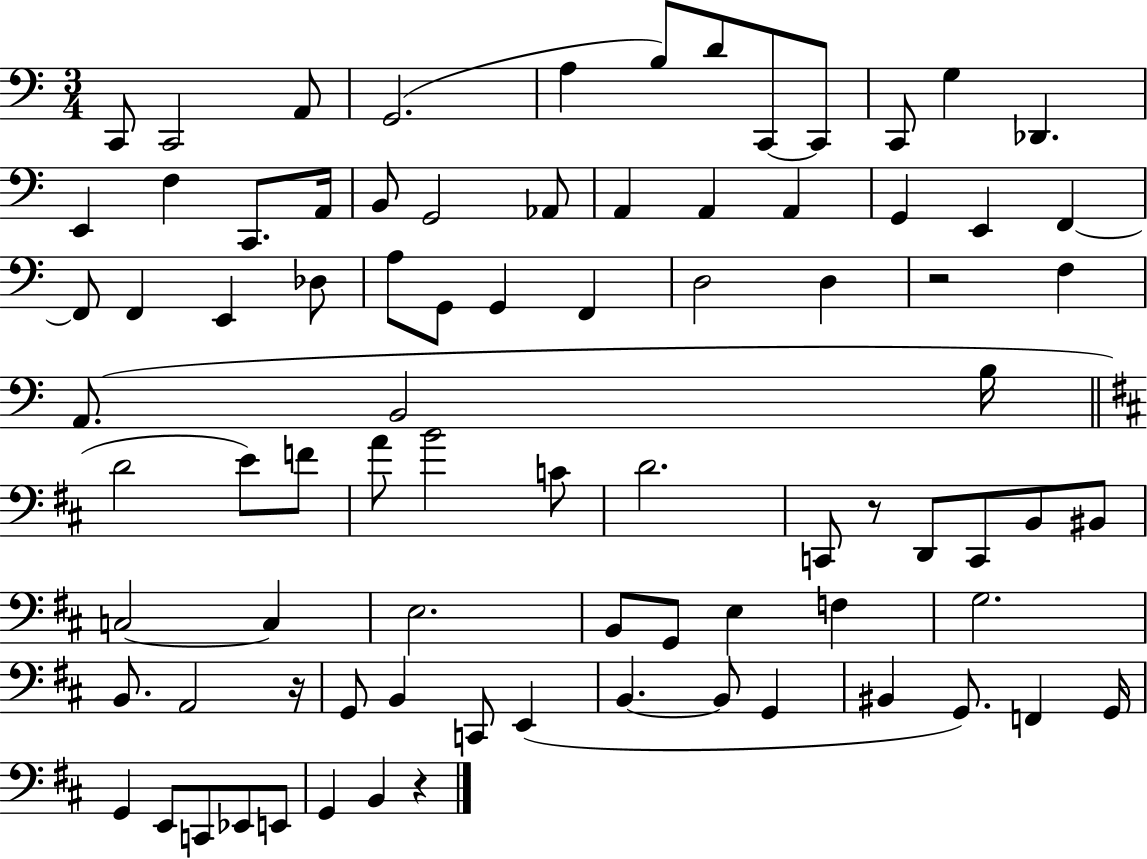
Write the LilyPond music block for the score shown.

{
  \clef bass
  \numericTimeSignature
  \time 3/4
  \key c \major
  c,8 c,2 a,8 | g,2.( | a4 b8) d'8 c,8~ c,8 | c,8 g4 des,4. | \break e,4 f4 c,8. a,16 | b,8 g,2 aes,8 | a,4 a,4 a,4 | g,4 e,4 f,4~ | \break f,8 f,4 e,4 des8 | a8 g,8 g,4 f,4 | d2 d4 | r2 f4 | \break a,8.( b,2 b16 | \bar "||" \break \key d \major d'2 e'8) f'8 | a'8 b'2 c'8 | d'2. | c,8 r8 d,8 c,8 b,8 bis,8 | \break c2~ c4 | e2. | b,8 g,8 e4 f4 | g2. | \break b,8. a,2 r16 | g,8 b,4 c,8 e,4( | b,4.~ b,8 g,4 | bis,4 g,8.) f,4 g,16 | \break g,4 e,8 c,8 ees,8 e,8 | g,4 b,4 r4 | \bar "|."
}